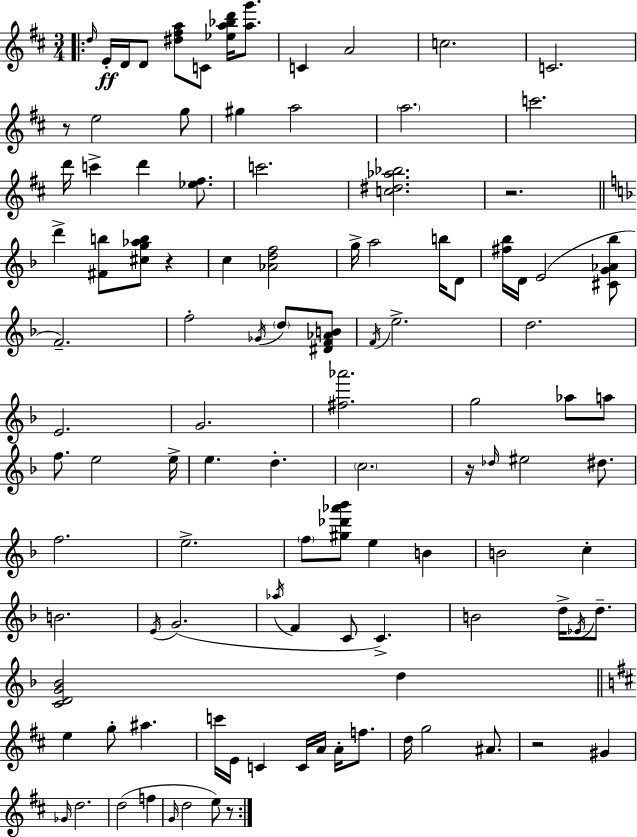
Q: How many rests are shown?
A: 6